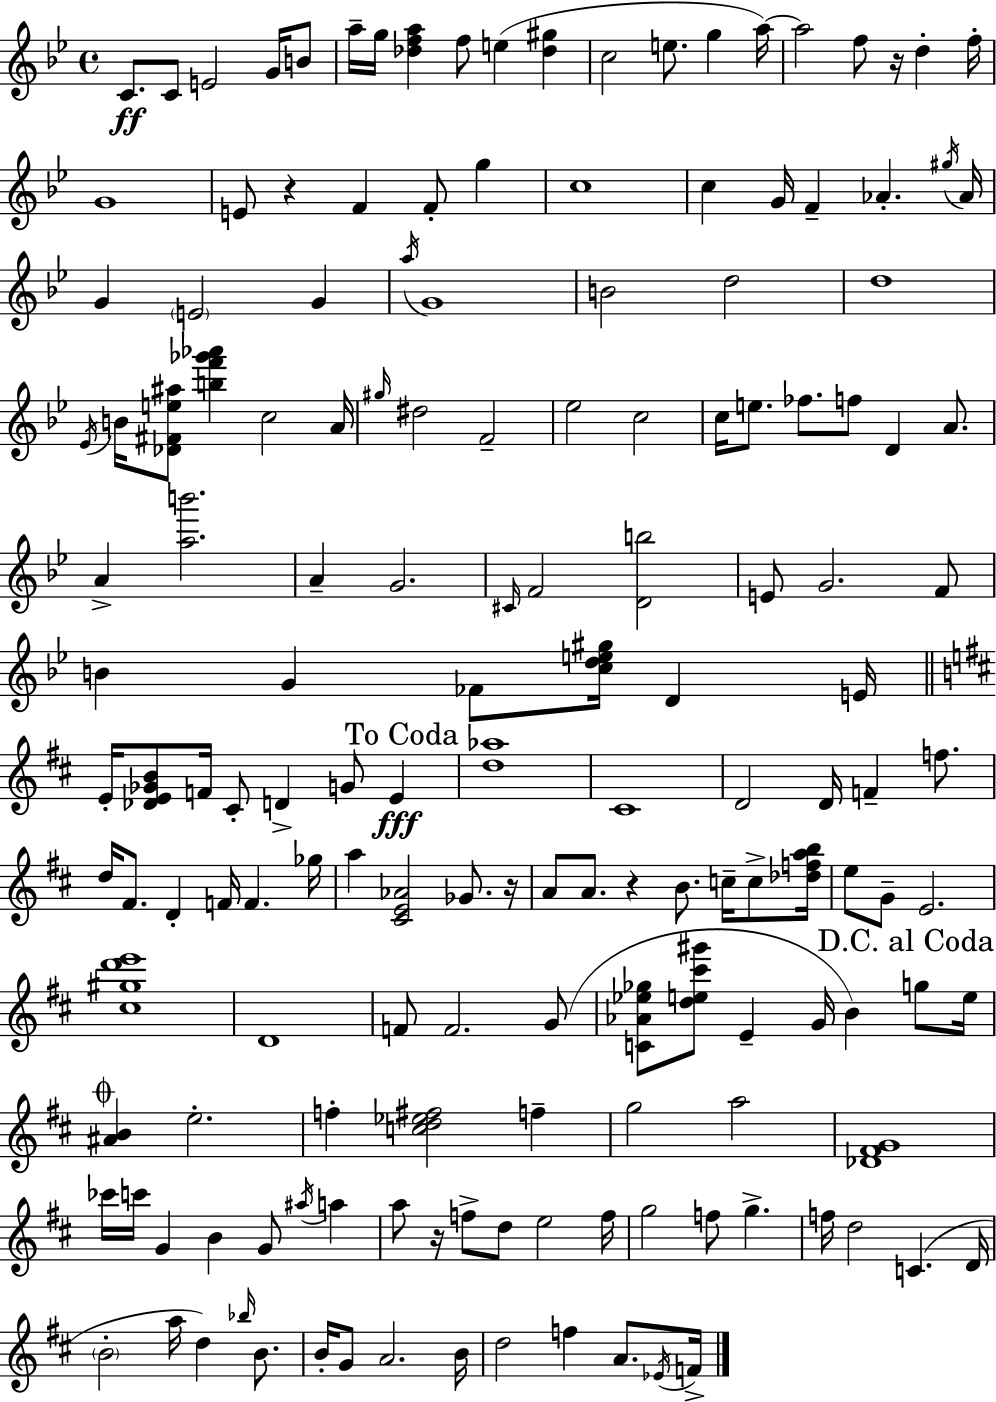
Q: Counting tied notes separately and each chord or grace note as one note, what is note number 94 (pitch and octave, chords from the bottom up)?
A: Gb4